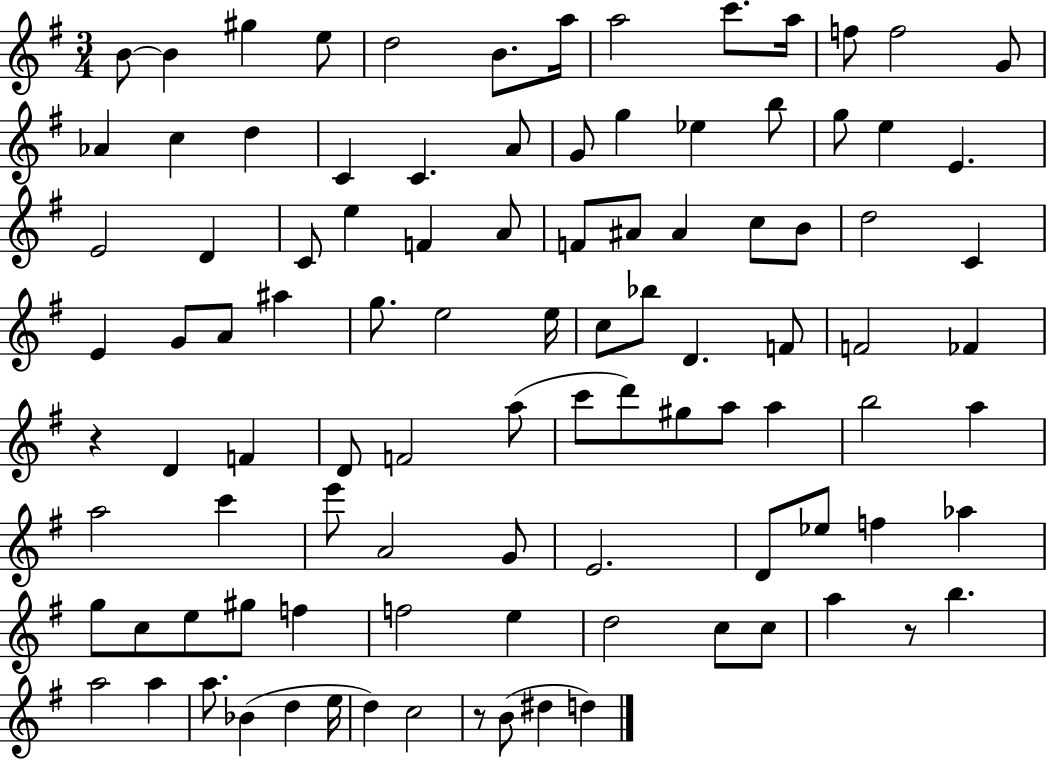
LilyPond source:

{
  \clef treble
  \numericTimeSignature
  \time 3/4
  \key g \major
  b'8~ b'4 gis''4 e''8 | d''2 b'8. a''16 | a''2 c'''8. a''16 | f''8 f''2 g'8 | \break aes'4 c''4 d''4 | c'4 c'4. a'8 | g'8 g''4 ees''4 b''8 | g''8 e''4 e'4. | \break e'2 d'4 | c'8 e''4 f'4 a'8 | f'8 ais'8 ais'4 c''8 b'8 | d''2 c'4 | \break e'4 g'8 a'8 ais''4 | g''8. e''2 e''16 | c''8 bes''8 d'4. f'8 | f'2 fes'4 | \break r4 d'4 f'4 | d'8 f'2 a''8( | c'''8 d'''8) gis''8 a''8 a''4 | b''2 a''4 | \break a''2 c'''4 | e'''8 a'2 g'8 | e'2. | d'8 ees''8 f''4 aes''4 | \break g''8 c''8 e''8 gis''8 f''4 | f''2 e''4 | d''2 c''8 c''8 | a''4 r8 b''4. | \break a''2 a''4 | a''8. bes'4( d''4 e''16 | d''4) c''2 | r8 b'8( dis''4 d''4) | \break \bar "|."
}